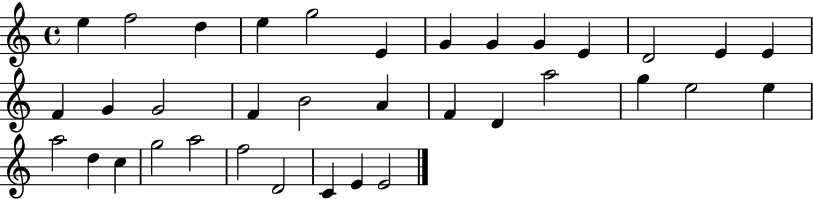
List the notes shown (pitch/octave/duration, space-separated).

E5/q F5/h D5/q E5/q G5/h E4/q G4/q G4/q G4/q E4/q D4/h E4/q E4/q F4/q G4/q G4/h F4/q B4/h A4/q F4/q D4/q A5/h G5/q E5/h E5/q A5/h D5/q C5/q G5/h A5/h F5/h D4/h C4/q E4/q E4/h